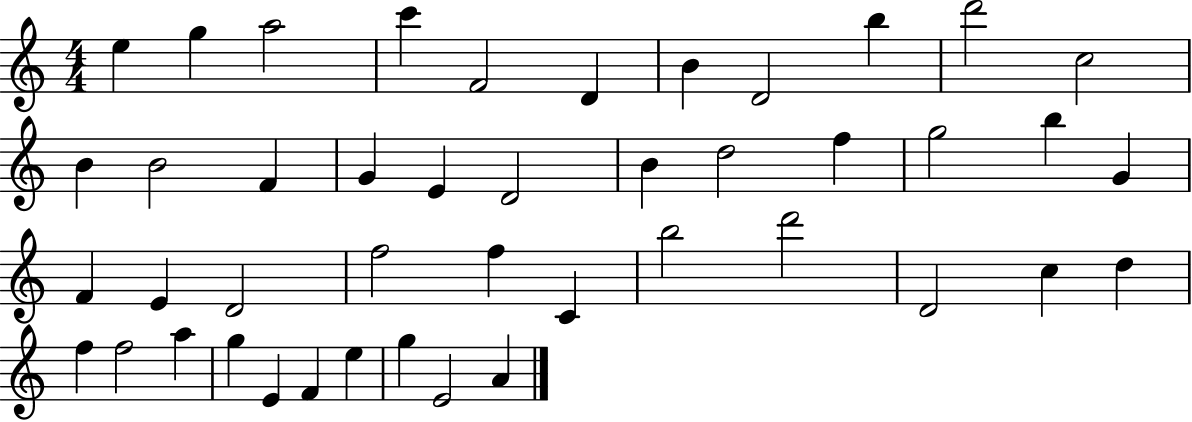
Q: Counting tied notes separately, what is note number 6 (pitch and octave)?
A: D4